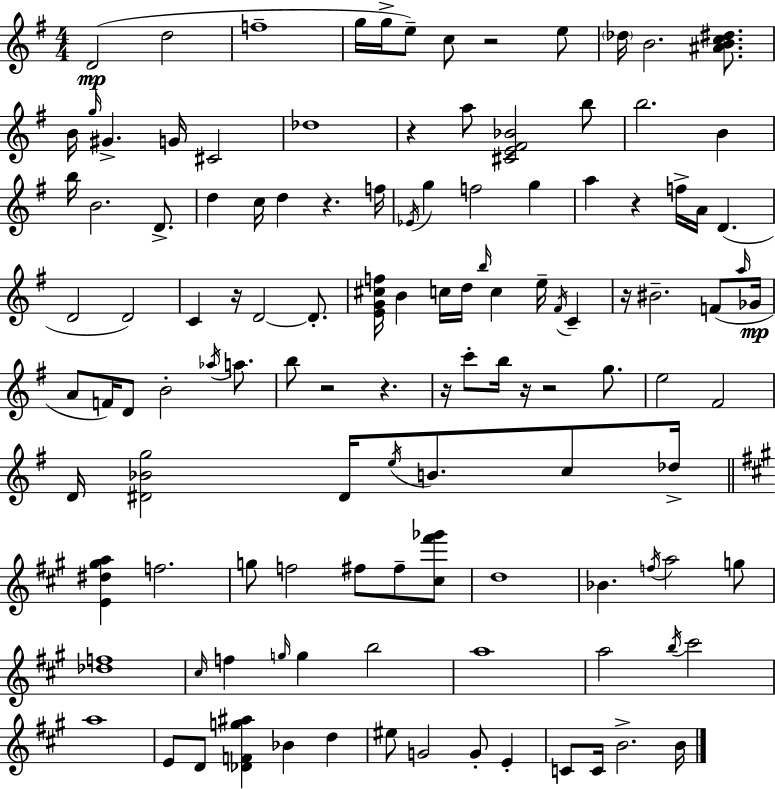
{
  \clef treble
  \numericTimeSignature
  \time 4/4
  \key e \minor
  d'2(\mp d''2 | f''1-- | g''16 g''16-> e''8--) c''8 r2 e''8 | \parenthesize des''16 b'2. <ais' b' c'' dis''>8. | \break b'16 \grace { g''16 } gis'4.-> g'16 cis'2 | des''1 | r4 a''8 <cis' e' fis' bes'>2 b''8 | b''2. b'4 | \break b''16 b'2. d'8.-> | d''4 c''16 d''4 r4. f''16 | \acciaccatura { ees'16 } g''4 f''2 g''4 | a''4 r4 f''16-> a'16 d'4.( | \break d'2 d'2) | c'4 r16 d'2~ d'8.-. | <e' g' cis'' f''>16 b'4 c''16 d''16 \grace { b''16 } c''4 e''16-- \acciaccatura { fis'16 } c'4-- | r16 bis'2.-- f'8( \grace { a''16 } ges'16\mp | \break a'8 f'16) d'8 b'2-. \acciaccatura { aes''16 } a''8. | b''8 r2 r4. | r16 c'''8-. b''16 r16 r2 g''8. | e''2 fis'2 | \break d'16 <dis' bes' g''>2 dis'16 \acciaccatura { e''16 } b'8. c''8 des''16-> | \bar "||" \break \key a \major <e' dis'' gis'' a''>4 f''2. | g''8 f''2 fis''8 fis''8-- <cis'' fis''' ges'''>8 | d''1 | bes'4. \acciaccatura { f''16 } a''2 g''8 | \break <des'' f''>1 | \grace { cis''16 } f''4 \grace { g''16 } g''4 b''2 | a''1 | a''2 \acciaccatura { b''16 } cis'''2 | \break a''1 | e'8 d'8 <des' f' g'' ais''>4 bes'4 d''4 | eis''8 g'2 g'8-. e'4-. | c'8 c'16 b'2.-> b'16 | \break \bar "|."
}